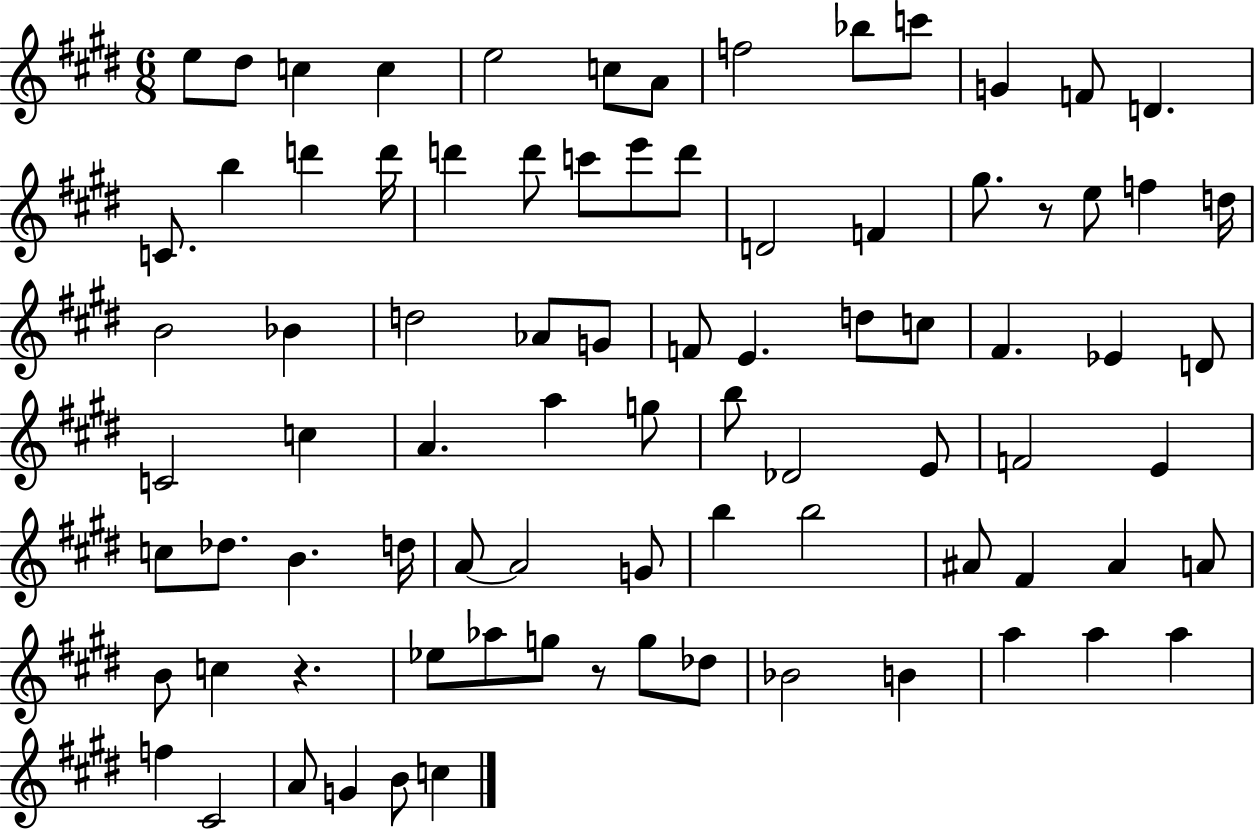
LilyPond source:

{
  \clef treble
  \numericTimeSignature
  \time 6/8
  \key e \major
  e''8 dis''8 c''4 c''4 | e''2 c''8 a'8 | f''2 bes''8 c'''8 | g'4 f'8 d'4. | \break c'8. b''4 d'''4 d'''16 | d'''4 d'''8 c'''8 e'''8 d'''8 | d'2 f'4 | gis''8. r8 e''8 f''4 d''16 | \break b'2 bes'4 | d''2 aes'8 g'8 | f'8 e'4. d''8 c''8 | fis'4. ees'4 d'8 | \break c'2 c''4 | a'4. a''4 g''8 | b''8 des'2 e'8 | f'2 e'4 | \break c''8 des''8. b'4. d''16 | a'8~ a'2 g'8 | b''4 b''2 | ais'8 fis'4 ais'4 a'8 | \break b'8 c''4 r4. | ees''8 aes''8 g''8 r8 g''8 des''8 | bes'2 b'4 | a''4 a''4 a''4 | \break f''4 cis'2 | a'8 g'4 b'8 c''4 | \bar "|."
}